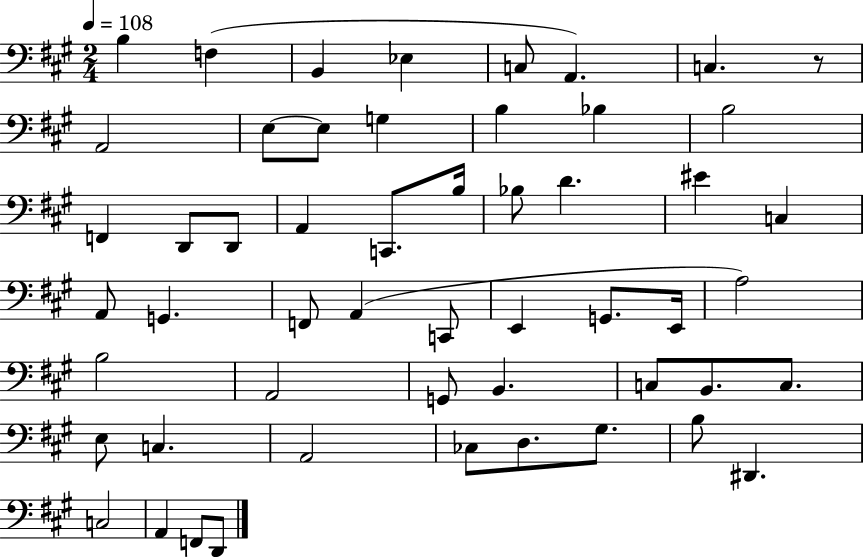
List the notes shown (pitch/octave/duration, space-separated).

B3/q F3/q B2/q Eb3/q C3/e A2/q. C3/q. R/e A2/h E3/e E3/e G3/q B3/q Bb3/q B3/h F2/q D2/e D2/e A2/q C2/e. B3/s Bb3/e D4/q. E#4/q C3/q A2/e G2/q. F2/e A2/q C2/e E2/q G2/e. E2/s A3/h B3/h A2/h G2/e B2/q. C3/e B2/e. C3/e. E3/e C3/q. A2/h Cb3/e D3/e. G#3/e. B3/e D#2/q. C3/h A2/q F2/e D2/e